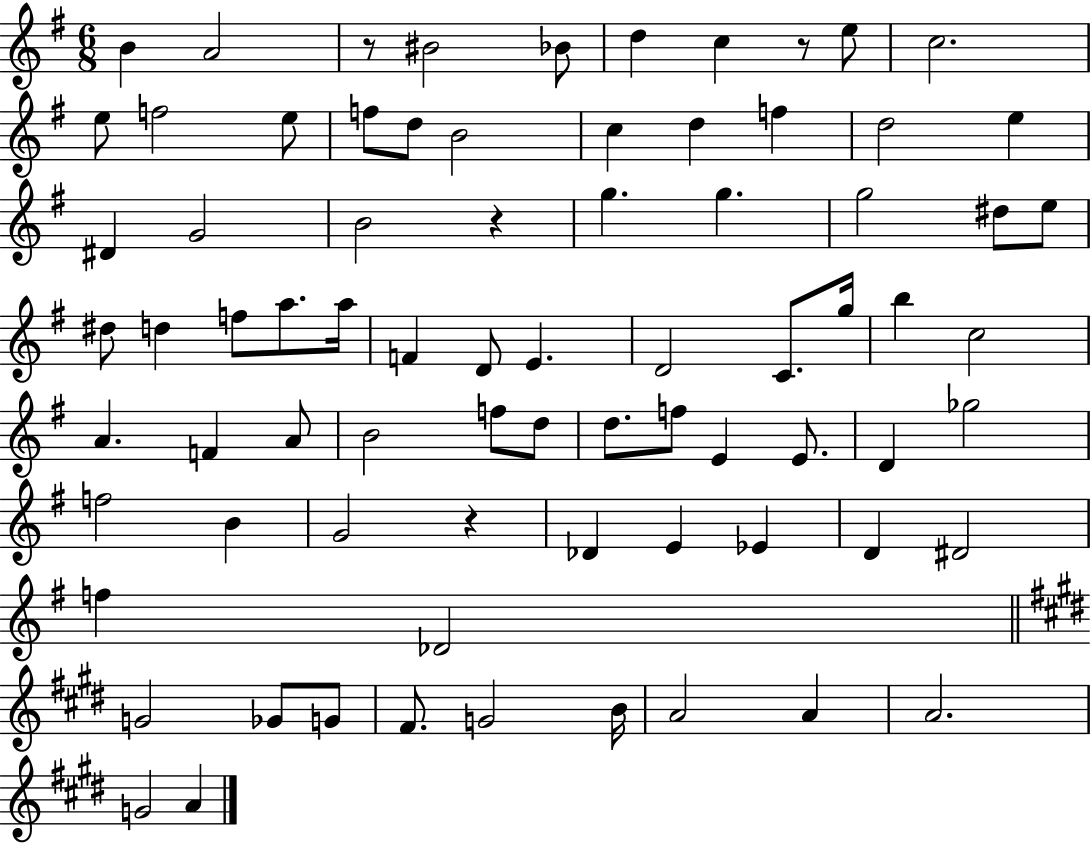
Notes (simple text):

B4/q A4/h R/e B#4/h Bb4/e D5/q C5/q R/e E5/e C5/h. E5/e F5/h E5/e F5/e D5/e B4/h C5/q D5/q F5/q D5/h E5/q D#4/q G4/h B4/h R/q G5/q. G5/q. G5/h D#5/e E5/e D#5/e D5/q F5/e A5/e. A5/s F4/q D4/e E4/q. D4/h C4/e. G5/s B5/q C5/h A4/q. F4/q A4/e B4/h F5/e D5/e D5/e. F5/e E4/q E4/e. D4/q Gb5/h F5/h B4/q G4/h R/q Db4/q E4/q Eb4/q D4/q D#4/h F5/q Db4/h G4/h Gb4/e G4/e F#4/e. G4/h B4/s A4/h A4/q A4/h. G4/h A4/q